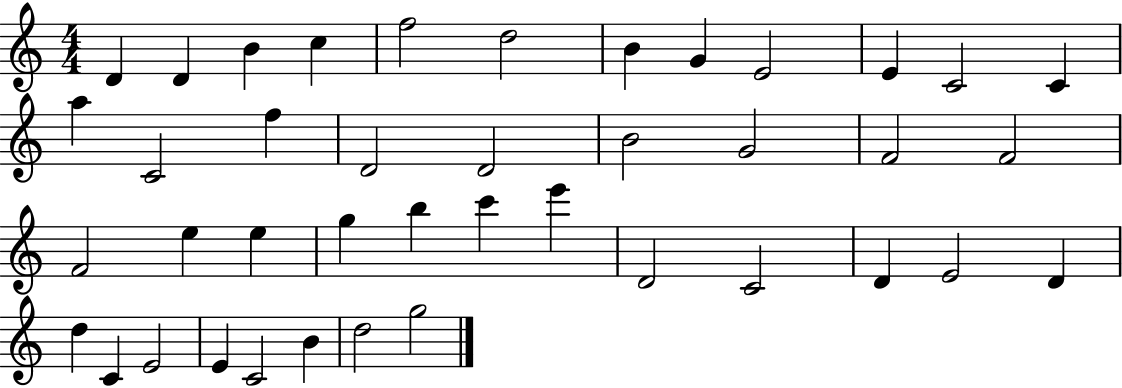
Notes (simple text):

D4/q D4/q B4/q C5/q F5/h D5/h B4/q G4/q E4/h E4/q C4/h C4/q A5/q C4/h F5/q D4/h D4/h B4/h G4/h F4/h F4/h F4/h E5/q E5/q G5/q B5/q C6/q E6/q D4/h C4/h D4/q E4/h D4/q D5/q C4/q E4/h E4/q C4/h B4/q D5/h G5/h